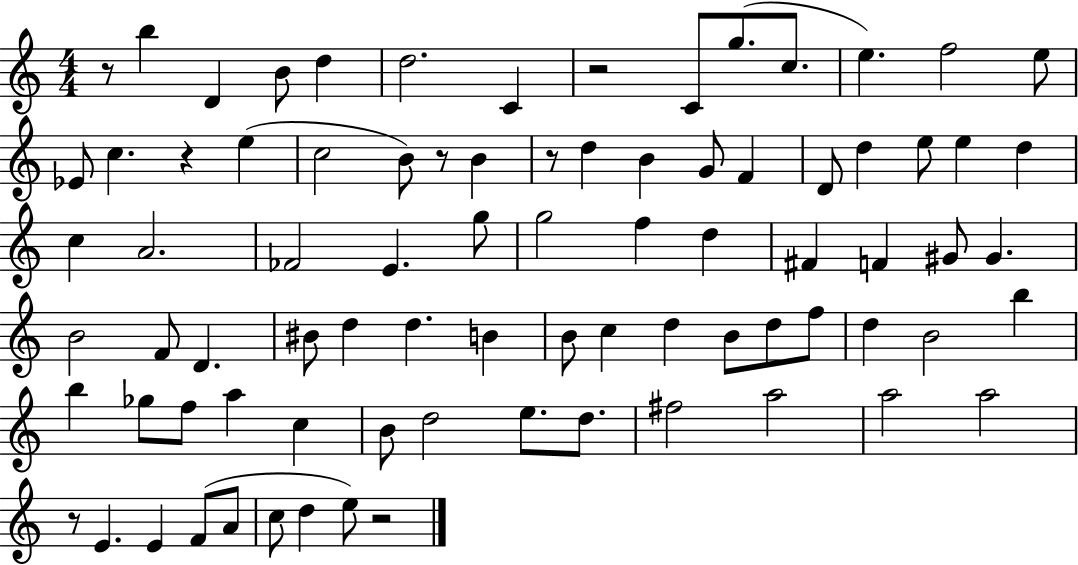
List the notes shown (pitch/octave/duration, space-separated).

R/e B5/q D4/q B4/e D5/q D5/h. C4/q R/h C4/e G5/e. C5/e. E5/q. F5/h E5/e Eb4/e C5/q. R/q E5/q C5/h B4/e R/e B4/q R/e D5/q B4/q G4/e F4/q D4/e D5/q E5/e E5/q D5/q C5/q A4/h. Fb4/h E4/q. G5/e G5/h F5/q D5/q F#4/q F4/q G#4/e G#4/q. B4/h F4/e D4/q. B#4/e D5/q D5/q. B4/q B4/e C5/q D5/q B4/e D5/e F5/e D5/q B4/h B5/q B5/q Gb5/e F5/e A5/q C5/q B4/e D5/h E5/e. D5/e. F#5/h A5/h A5/h A5/h R/e E4/q. E4/q F4/e A4/e C5/e D5/q E5/e R/h